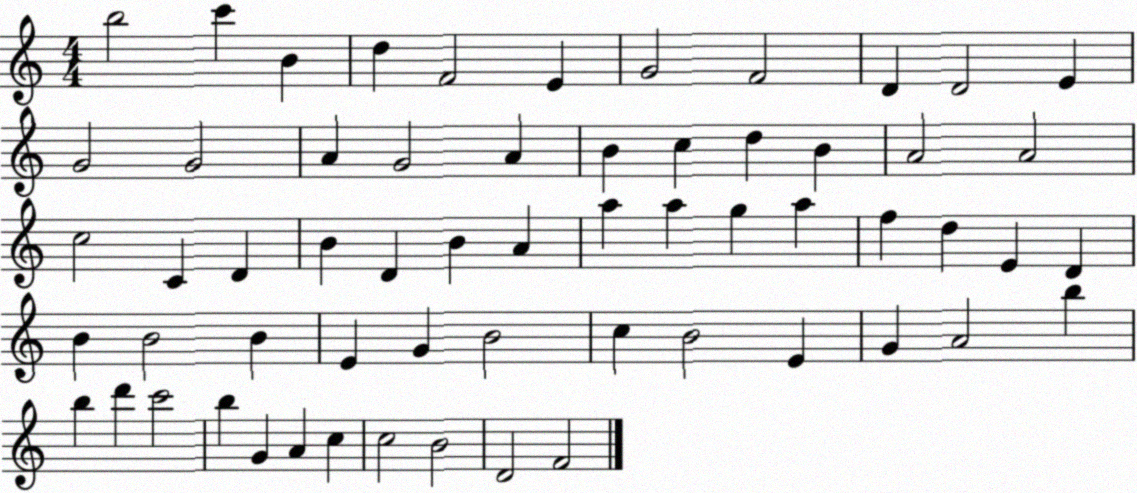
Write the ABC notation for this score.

X:1
T:
M:4/4
L:1/8
K:C
b4 c'2 B2 | d2 F4 E2 | G4 F4 | D2 D4 E2 |
G4 G4 | A2 G4 A2 | B2 c2 d2 B2 | A4 A4 |
c4 C2 D2 | B2 D2 B2 A2 | a2 a2 g2 a2 | f2 d2 E2 D2 |
B2 B4 B2 | E2 G2 B4 | c2 B4 E2 | G2 A4 b2 |
b2 d'2 c'4 | b2 G2 A2 c2 | c4 B4 | D4 F4 |]